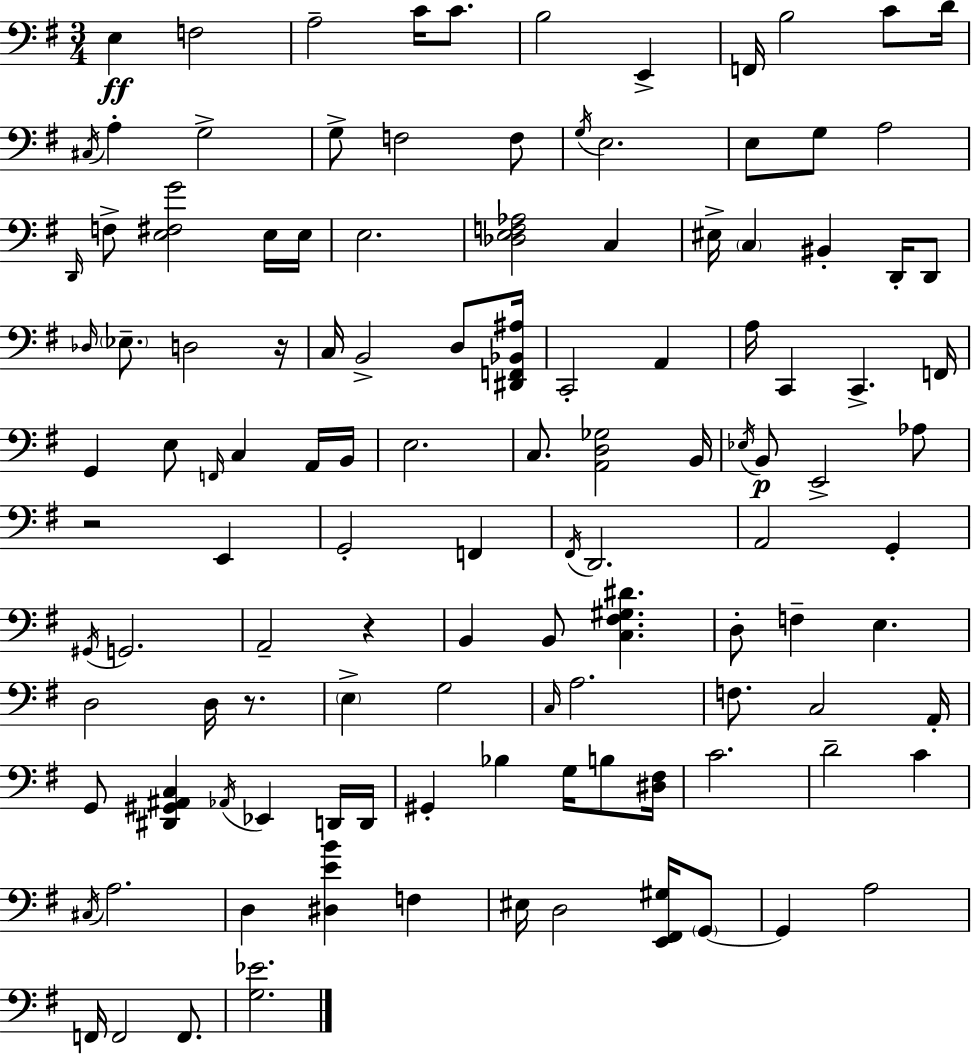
{
  \clef bass
  \numericTimeSignature
  \time 3/4
  \key g \major
  e4\ff f2 | a2-- c'16 c'8. | b2 e,4-> | f,16 b2 c'8 d'16 | \break \acciaccatura { cis16 } a4-. g2-> | g8-> f2 f8 | \acciaccatura { g16 } e2. | e8 g8 a2 | \break \grace { d,16 } f8-> <e fis g'>2 e16 e16 | e2. | <des e f aes>2 c4 | eis16-> \parenthesize c4 bis,4-. d,16-. d,8 | \break \grace { des16 } \parenthesize ees8.-- d2 r16 | c16 b,2-> d8 <dis, f, bes, ais>16 | c,2-. a,4 | a16 c,4 c,4.-> f,16 | \break g,4 e8 \grace { f,16 } c4 a,16 b,16 | e2. | c8. <a, d ges>2 b,16 | \acciaccatura { ees16 } b,8\p e,2-> aes8 | \break r2 e,4 | g,2-. f,4 | \acciaccatura { fis,16 } d,2. | a,2 g,4-. | \break \acciaccatura { gis,16 } g,2. | a,2-- r4 | b,4 b,8 <c fis gis dis'>4. | d8-. f4-- e4. | \break d2 d16 r8. | \parenthesize e4-> g2 | \grace { c16 } a2. | f8. c2 a,16-. | \break g,8 <dis, gis, ais, c>4 \acciaccatura { aes,16 } ees,4 d,16 d,16 | gis,4-. bes4 g16 b8 <dis fis>16 | c'2. | d'2-- c'4 | \break \acciaccatura { cis16 } a2. | d4 <dis e' b'>4 f4 | eis16 d2 <e, fis, gis>16 \parenthesize g,8~ | g,4 a2 | \break f,16 f,2 f,8. | <g ees'>2. | \bar "|."
}